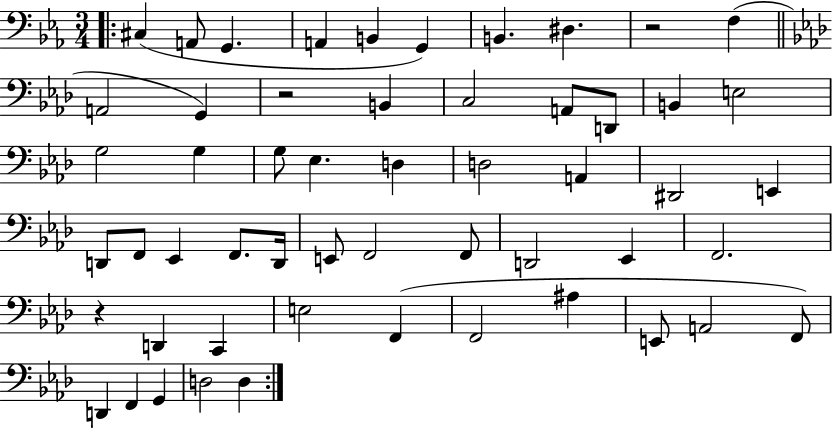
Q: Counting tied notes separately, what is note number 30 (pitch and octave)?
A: F2